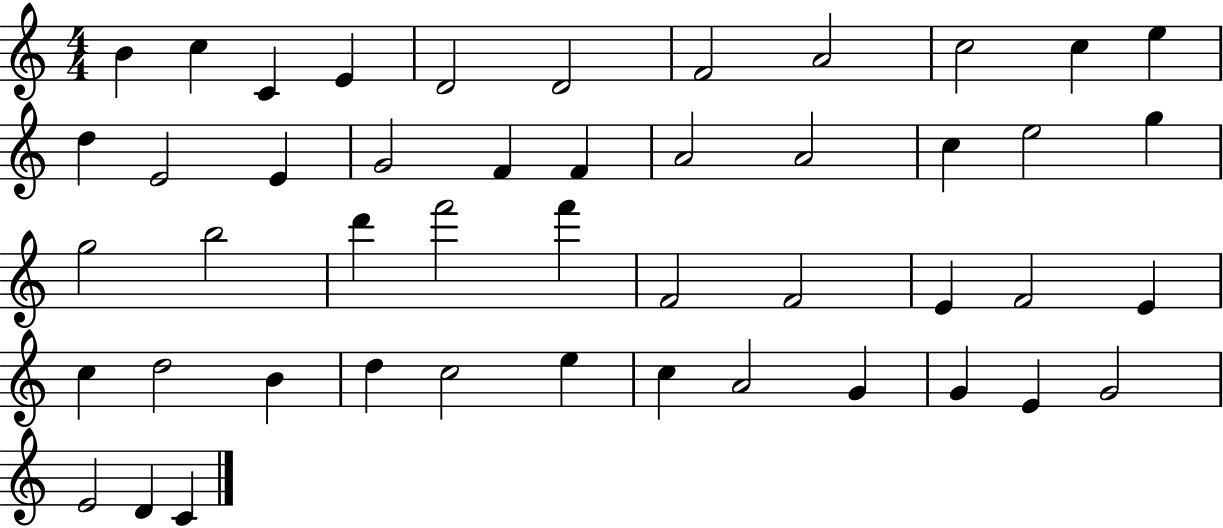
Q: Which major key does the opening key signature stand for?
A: C major